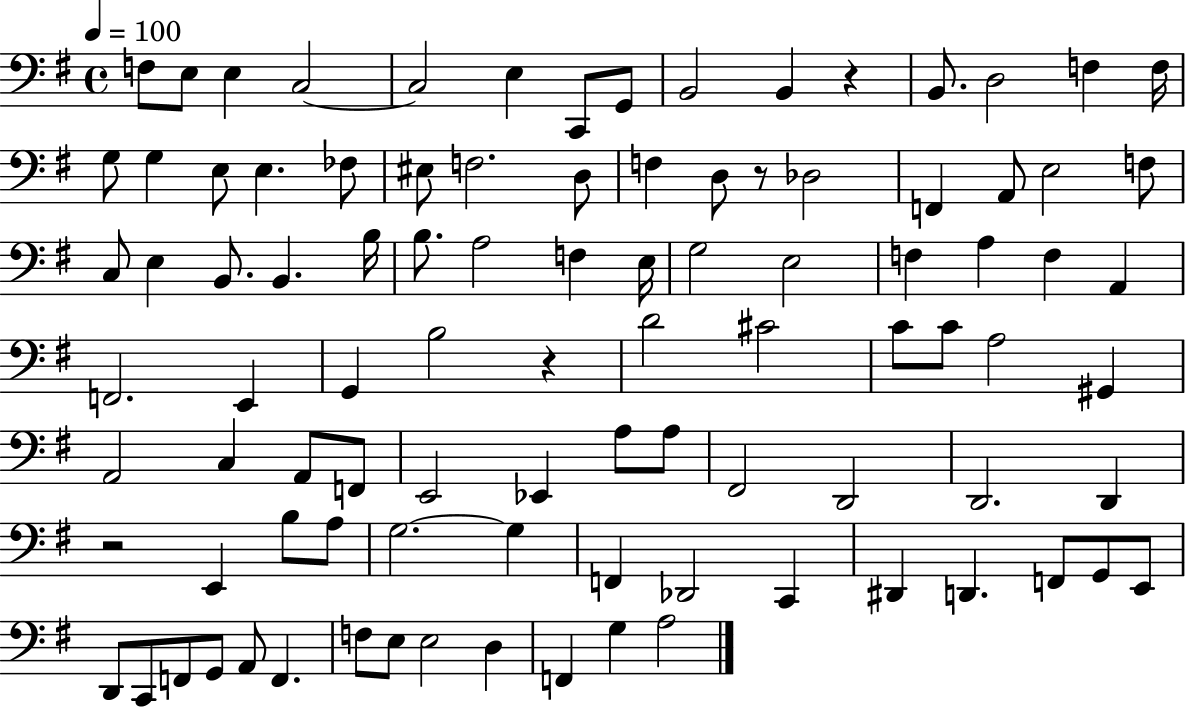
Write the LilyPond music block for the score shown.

{
  \clef bass
  \time 4/4
  \defaultTimeSignature
  \key g \major
  \tempo 4 = 100
  f8 e8 e4 c2~ | c2 e4 c,8 g,8 | b,2 b,4 r4 | b,8. d2 f4 f16 | \break g8 g4 e8 e4. fes8 | eis8 f2. d8 | f4 d8 r8 des2 | f,4 a,8 e2 f8 | \break c8 e4 b,8. b,4. b16 | b8. a2 f4 e16 | g2 e2 | f4 a4 f4 a,4 | \break f,2. e,4 | g,4 b2 r4 | d'2 cis'2 | c'8 c'8 a2 gis,4 | \break a,2 c4 a,8 f,8 | e,2 ees,4 a8 a8 | fis,2 d,2 | d,2. d,4 | \break r2 e,4 b8 a8 | g2.~ g4 | f,4 des,2 c,4 | dis,4 d,4. f,8 g,8 e,8 | \break d,8 c,8 f,8 g,8 a,8 f,4. | f8 e8 e2 d4 | f,4 g4 a2 | \bar "|."
}